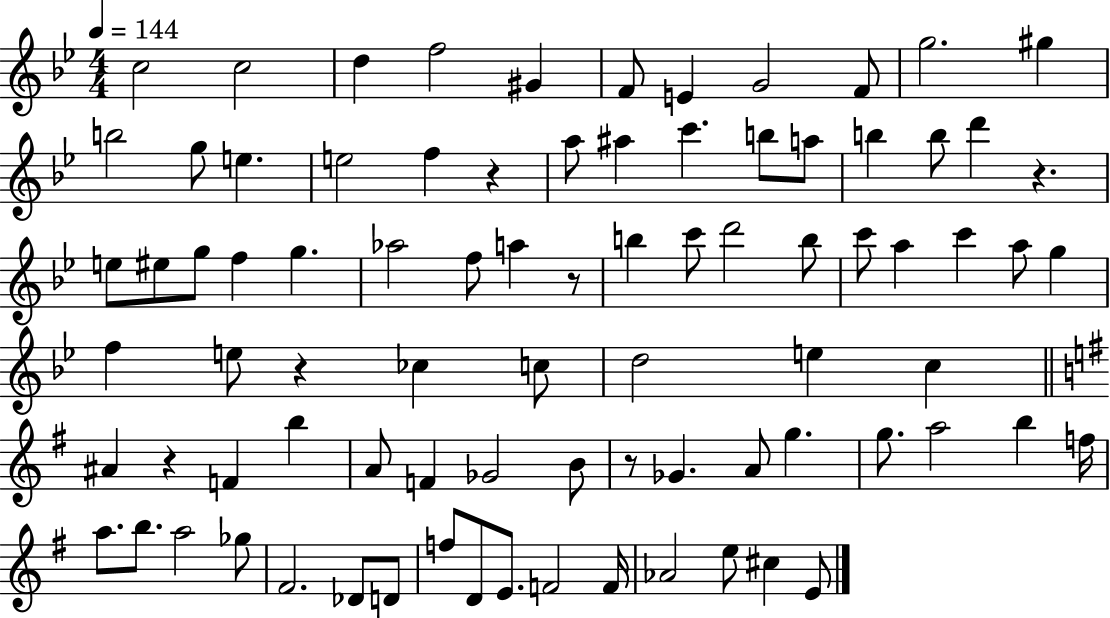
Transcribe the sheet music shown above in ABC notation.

X:1
T:
M:4/4
L:1/8
Q:1/4=144
K:Bb
c4 c4 | d2 f4 ^G2 | F =E2 G4 F | g6 ^g2 |
=b4 g =e3 | =e4 f2 z2 | a ^a2 c'3 =b =a | =b2 =b d'2 z3 |
=e ^e g f2 g3 | _a4 f =a2 z | =b2 c' d'4 =b | c' a2 c'2 a g2 |
f2 =e z2 _c2 =c | d4 =e2 c2 ||
K:G
^A2 z2 =F2 b2 | A =F2 _G4 B | z _G3 A =g3 | g3/2 a4 b2 =f/2 |
a3/2 b3/2 a4 _g | F6 _D =D | =f D E3/2 =F4 =F/2 | _A4 e ^c2 E |]